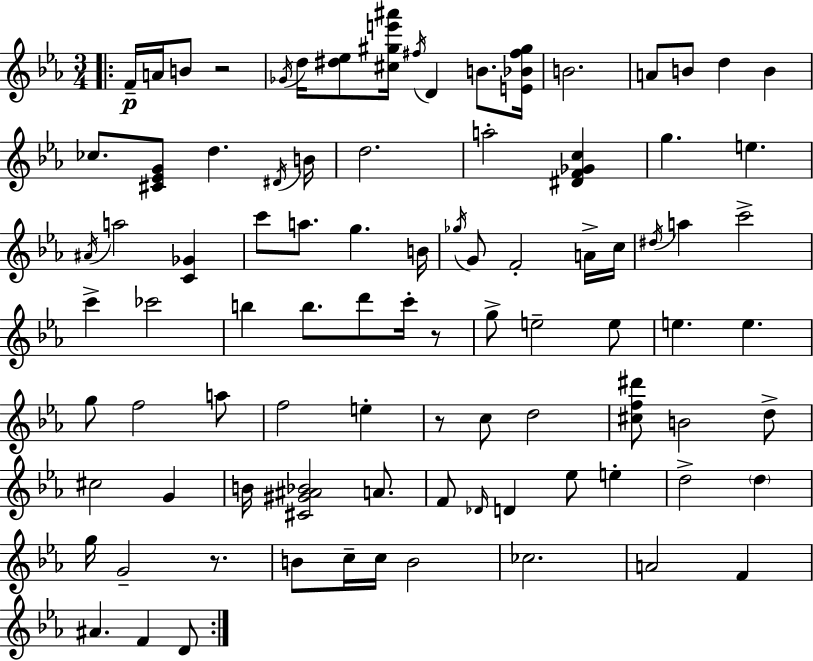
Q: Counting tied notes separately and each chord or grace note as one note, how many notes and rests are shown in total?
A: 90